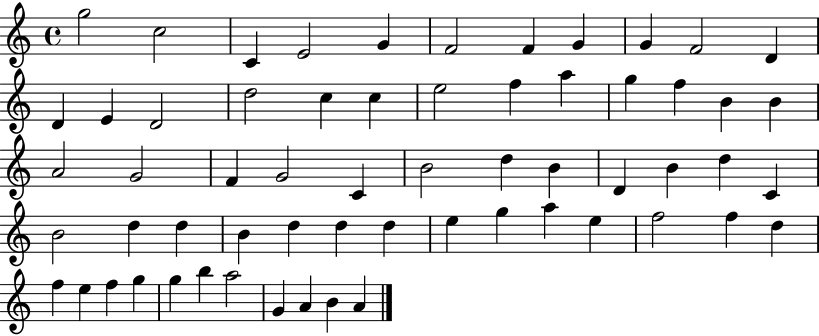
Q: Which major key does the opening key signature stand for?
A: C major